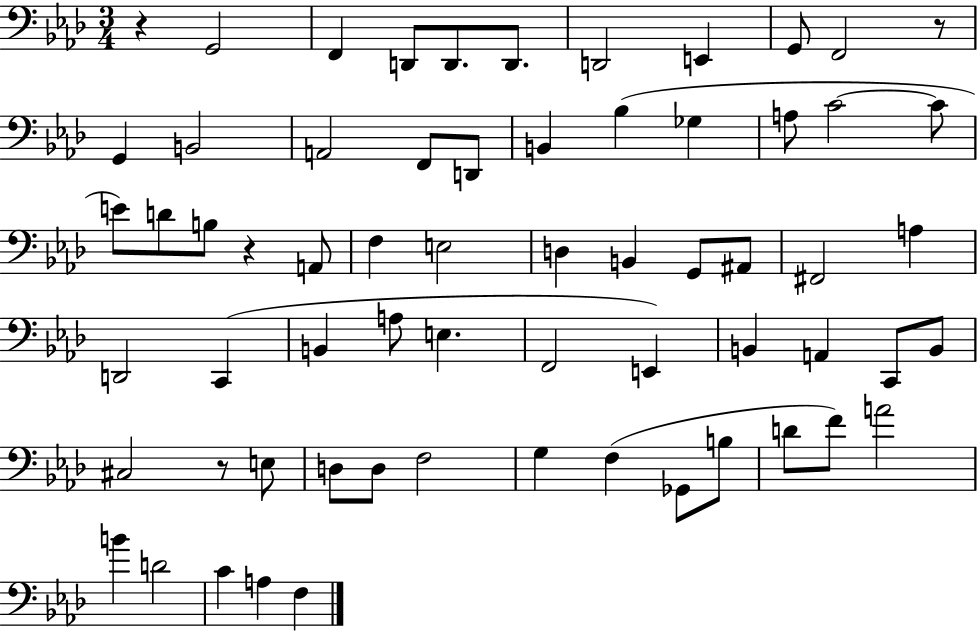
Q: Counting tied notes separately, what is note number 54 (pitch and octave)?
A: F4